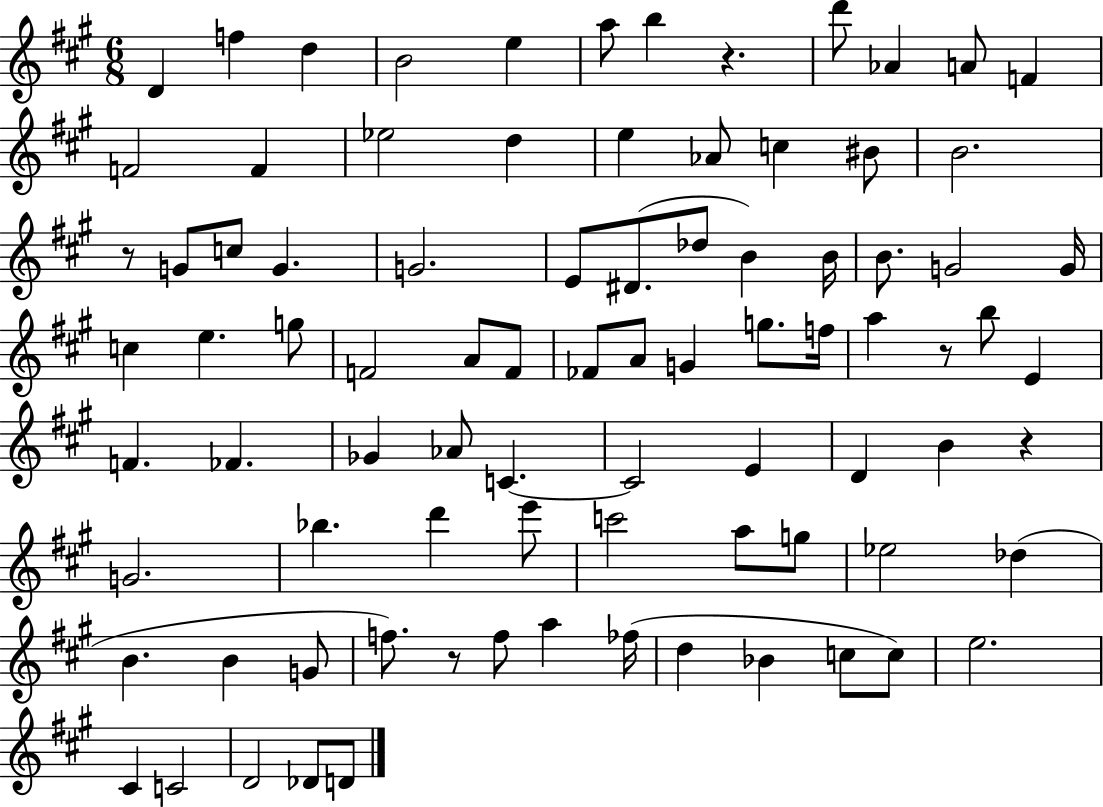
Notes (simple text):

D4/q F5/q D5/q B4/h E5/q A5/e B5/q R/q. D6/e Ab4/q A4/e F4/q F4/h F4/q Eb5/h D5/q E5/q Ab4/e C5/q B#4/e B4/h. R/e G4/e C5/e G4/q. G4/h. E4/e D#4/e. Db5/e B4/q B4/s B4/e. G4/h G4/s C5/q E5/q. G5/e F4/h A4/e F4/e Fb4/e A4/e G4/q G5/e. F5/s A5/q R/e B5/e E4/q F4/q. Fb4/q. Gb4/q Ab4/e C4/q. C4/h E4/q D4/q B4/q R/q G4/h. Bb5/q. D6/q E6/e C6/h A5/e G5/e Eb5/h Db5/q B4/q. B4/q G4/e F5/e. R/e F5/e A5/q Fb5/s D5/q Bb4/q C5/e C5/e E5/h. C#4/q C4/h D4/h Db4/e D4/e